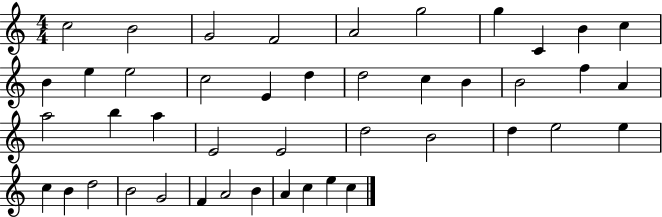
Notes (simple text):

C5/h B4/h G4/h F4/h A4/h G5/h G5/q C4/q B4/q C5/q B4/q E5/q E5/h C5/h E4/q D5/q D5/h C5/q B4/q B4/h F5/q A4/q A5/h B5/q A5/q E4/h E4/h D5/h B4/h D5/q E5/h E5/q C5/q B4/q D5/h B4/h G4/h F4/q A4/h B4/q A4/q C5/q E5/q C5/q